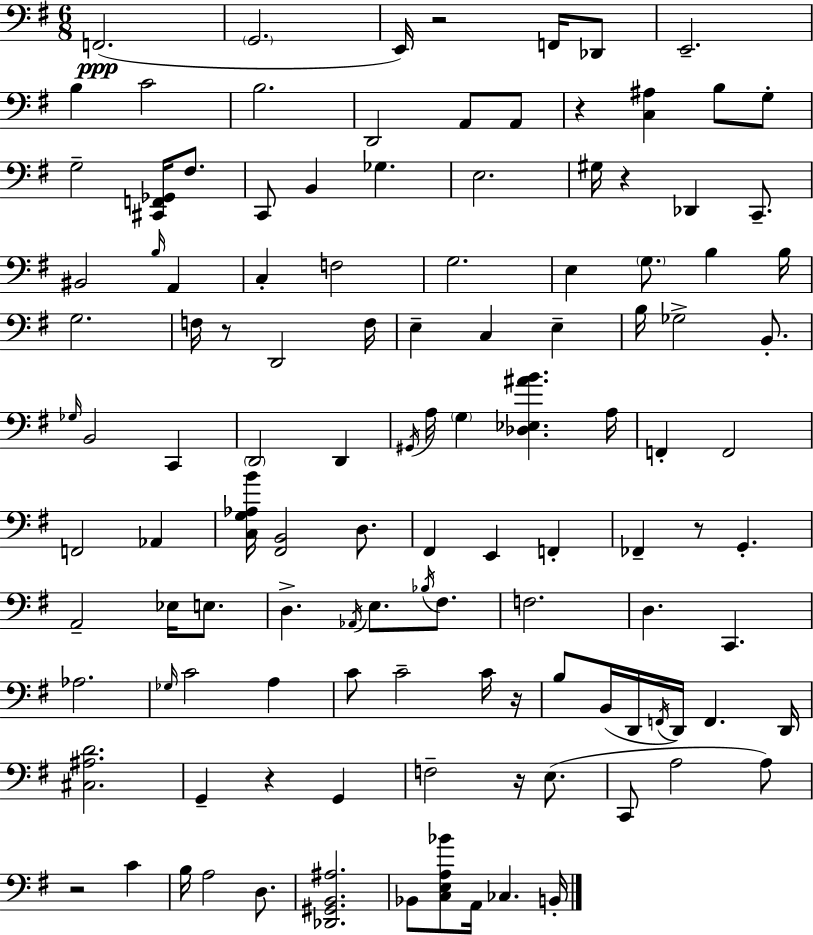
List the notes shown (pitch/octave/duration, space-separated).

F2/h. G2/h. E2/s R/h F2/s Db2/e E2/h. B3/q C4/h B3/h. D2/h A2/e A2/e R/q [C3,A#3]/q B3/e G3/e G3/h [C#2,F2,Gb2]/s F#3/e. C2/e B2/q Gb3/q. E3/h. G#3/s R/q Db2/q C2/e. B#2/h {B3/s} A2/q C3/q F3/h G3/h. E3/q G3/e. B3/q B3/s G3/h. F3/s R/e D2/h F3/s E3/q C3/q E3/q B3/s Gb3/h B2/e. {Gb3/s} B2/h C2/q D2/h D2/q {G#2/s} A3/s G3/q [Db3,Eb3,A#4,B4]/q. A3/s F2/q F2/h F2/h Ab2/q [C3,G3,Ab3,B4]/s [F#2,B2]/h D3/e. F#2/q E2/q F2/q Fb2/q R/e G2/q. A2/h Eb3/s E3/e. D3/q. {Ab2/s} E3/e. {Bb3/s} F#3/e. F3/h. D3/q. C2/q. Ab3/h. {Gb3/s} C4/h A3/q C4/e C4/h C4/s R/s B3/e B2/s D2/s {F2/s} D2/s F2/q. D2/s [C#3,A#3,D4]/h. G2/q R/q G2/q F3/h R/s E3/e. C2/e A3/h A3/e R/h C4/q B3/s A3/h D3/e. [Db2,G#2,B2,A#3]/h. Bb2/e [C3,E3,A3,Bb4]/e A2/s Cb3/q. B2/s